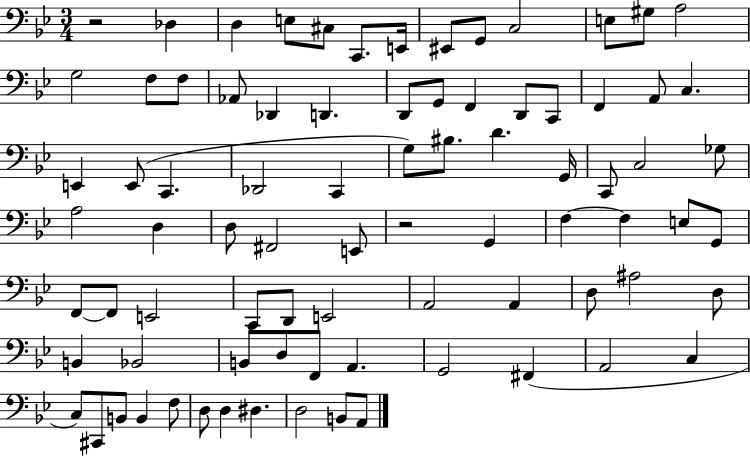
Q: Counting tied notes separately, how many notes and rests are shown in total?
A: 82